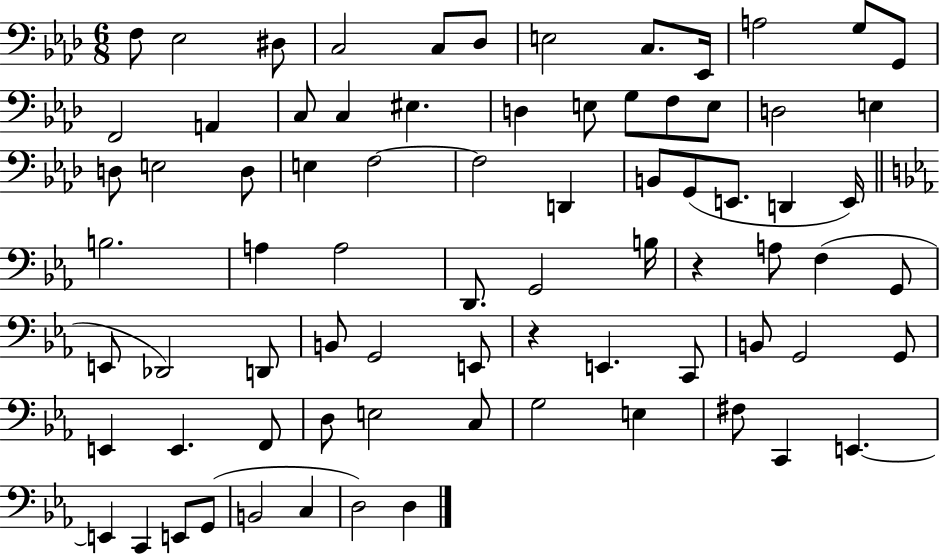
X:1
T:
M:6/8
L:1/8
K:Ab clef=bass
F, E,4 ^D, | C,4 C, D, | =E,4 C,3/2 _E,,/2 | =A,4 G, G,, |
F,,4 =A,,2 | C, C,2 ^E,3 | =D,2 =E, G, F, =E, | =D,4 =E,2 |
=D, =E,4 =D, | =E,2 F,4- | F,4 =D,,2 | =B,, (G,, =E,,3/2 =D,,2 =E,,/2) ||
K:Cm clef=bass
=B,6 | =A,2 =A,4 | D,,3/2 G,,4 =B,/2 | z2 =A, (F,2 G,, |
=E,, _D,,4) =D,, | =B,, G,,4 =E,, | z2 =E,,3 C,, | =B,, G,,4 G,, |
=E,,2 =E,,3 F,, | D, =E,4 C, | G,4 =E,2 | ^F, C,,2 =E,,3- |
=E,,2 C,,2 =E,, (G,, | =B,,4 C,2 | D,4) D,2 |]